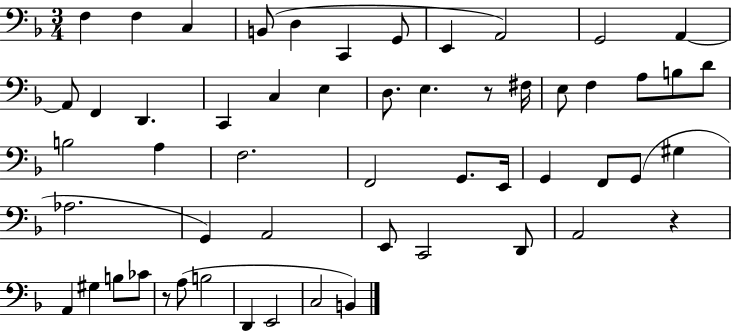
F3/q F3/q C3/q B2/e D3/q C2/q G2/e E2/q A2/h G2/h A2/q A2/e F2/q D2/q. C2/q C3/q E3/q D3/e. E3/q. R/e F#3/s E3/e F3/q A3/e B3/e D4/e B3/h A3/q F3/h. F2/h G2/e. E2/s G2/q F2/e G2/e G#3/q Ab3/h. G2/q A2/h E2/e C2/h D2/e A2/h R/q A2/q G#3/q B3/e Cb4/e R/e A3/e B3/h D2/q E2/h C3/h B2/q